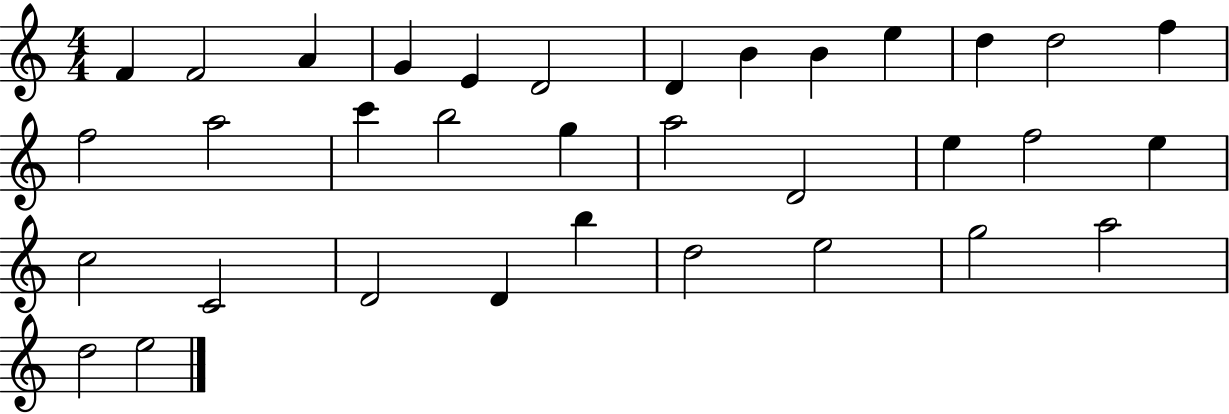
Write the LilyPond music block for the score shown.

{
  \clef treble
  \numericTimeSignature
  \time 4/4
  \key c \major
  f'4 f'2 a'4 | g'4 e'4 d'2 | d'4 b'4 b'4 e''4 | d''4 d''2 f''4 | \break f''2 a''2 | c'''4 b''2 g''4 | a''2 d'2 | e''4 f''2 e''4 | \break c''2 c'2 | d'2 d'4 b''4 | d''2 e''2 | g''2 a''2 | \break d''2 e''2 | \bar "|."
}